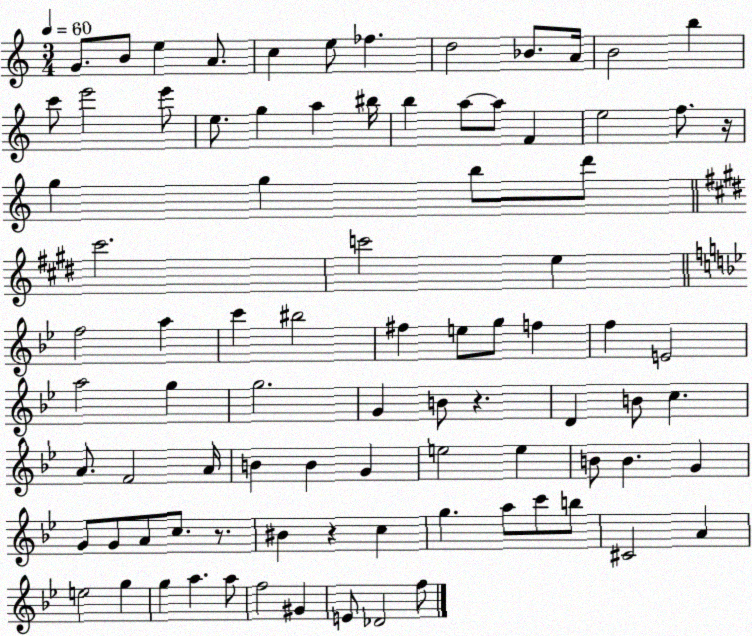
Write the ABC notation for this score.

X:1
T:
M:3/4
L:1/8
Q:1/4=60
K:C
G3/2 B e2 A3/2 | c2 e _f3 | d4 _B3/2 A/2 | B4 b2 |
c' e'4 e' | e3/2 g2 a2 ^b/2 | b2 a- a F2 | e4 f3/2 z/2 |
g2 g2 b d' ||
K:E
c'6 | =c'4 e2 ||
K:Gm
f4 a2 | c'2 ^b4 | ^f2 =e g =f2 | f2 =E4 |
a4 g2 | g6 | G2 =B z3 | D2 =B c3 |
A3/2 F4 A/2 | =B2 =B2 G2 | =e4 =e2 | =B =B3 G2 |
G G A c3/2 z3/2 | ^B2 z2 c2 | g3 a c' =b | ^C4 A2 |
=e4 g2 | g2 a3 a | f4 ^G2 | =E _D4 f |]